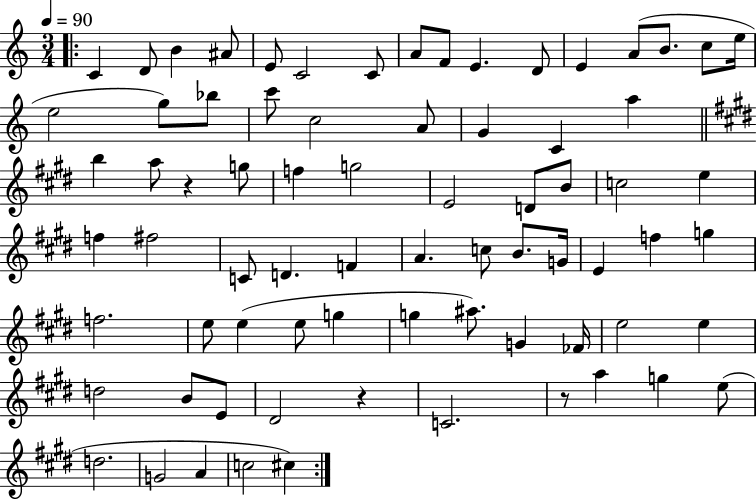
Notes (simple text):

C4/q D4/e B4/q A#4/e E4/e C4/h C4/e A4/e F4/e E4/q. D4/e E4/q A4/e B4/e. C5/e E5/s E5/h G5/e Bb5/e C6/e C5/h A4/e G4/q C4/q A5/q B5/q A5/e R/q G5/e F5/q G5/h E4/h D4/e B4/e C5/h E5/q F5/q F#5/h C4/e D4/q. F4/q A4/q. C5/e B4/e. G4/s E4/q F5/q G5/q F5/h. E5/e E5/q E5/e G5/q G5/q A#5/e. G4/q Fb4/s E5/h E5/q D5/h B4/e E4/e D#4/h R/q C4/h. R/e A5/q G5/q E5/e D5/h. G4/h A4/q C5/h C#5/q